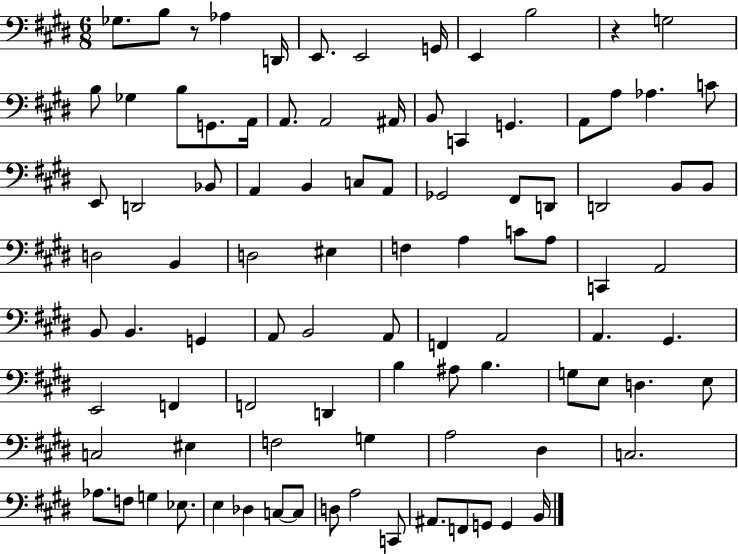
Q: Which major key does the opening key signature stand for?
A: E major